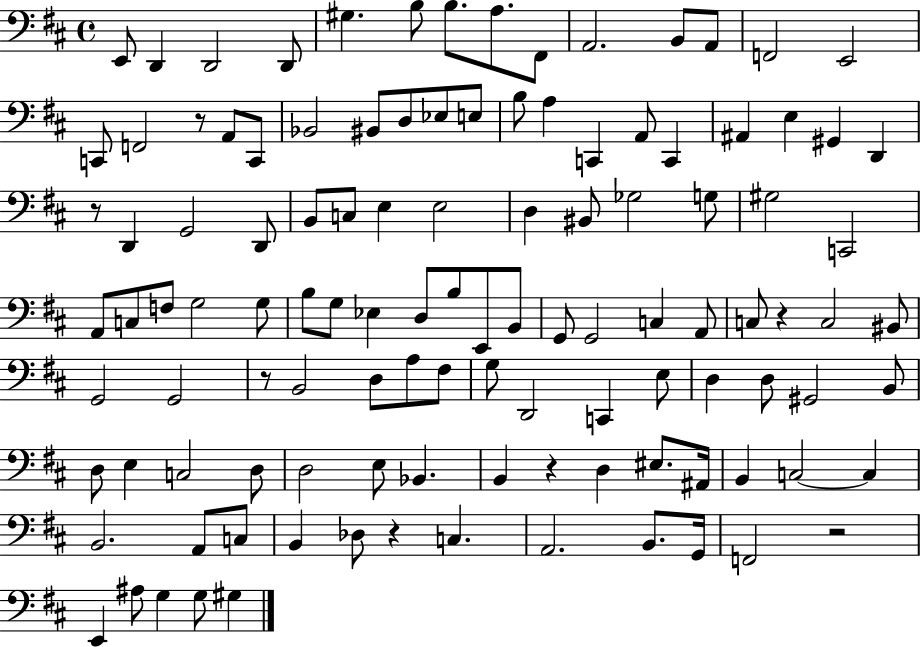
X:1
T:
M:C
L:1/8
K:D clef=bass
E,, D,,2 D,,4 D,, | ^G,3 B, B,3/2 A,3/2 F,, | A,,6 B,, A,, | =F,,4 E,,4 |
=C,, =F,,4 z A,, =C,, | _B,,4 ^B,, D, _E, =E, | B, A,2 =C,,2 A,, =C,,2 | ^A,,2 E,2 ^G,,2 D,,2 |
z D,,2 G,,4 D,, | B,, =C, E,2 E,4 | D,2 ^B,, _G,4 =G, | ^G,4 =C,,4 |
A,, =C, =F, G,4 G, | B, G, _E,2 D, B, =E,, B,, | G,, G,,4 =C,2 A,, | =C, z2 =C,4 ^B,, |
G,,4 G,,4 | z B,,4 D, A, F, | G, D,,4 =C,,2 E, | D,2 D, ^G,,4 B,, |
D, E,2 =C,4 D, | D,4 E, _B,,3 | B,,2 z2 D,2 ^E,3/2 ^A,,/2 | B,,2 =C,4- =C,2 |
B,,6 A,, =C, | B,,2 _D, z2 =C,3 | A,,6 B,,3/2 G,,/2 | =F,,4 z4 |
E,,2 ^A, G,2 G, ^G,2 |]